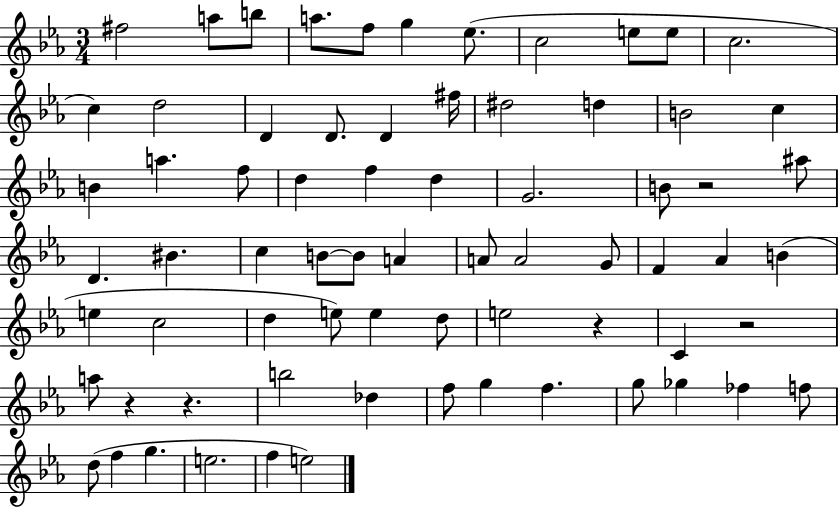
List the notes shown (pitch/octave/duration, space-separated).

F#5/h A5/e B5/e A5/e. F5/e G5/q Eb5/e. C5/h E5/e E5/e C5/h. C5/q D5/h D4/q D4/e. D4/q F#5/s D#5/h D5/q B4/h C5/q B4/q A5/q. F5/e D5/q F5/q D5/q G4/h. B4/e R/h A#5/e D4/q. B#4/q. C5/q B4/e B4/e A4/q A4/e A4/h G4/e F4/q Ab4/q B4/q E5/q C5/h D5/q E5/e E5/q D5/e E5/h R/q C4/q R/h A5/e R/q R/q. B5/h Db5/q F5/e G5/q F5/q. G5/e Gb5/q Fb5/q F5/e D5/e F5/q G5/q. E5/h. F5/q E5/h